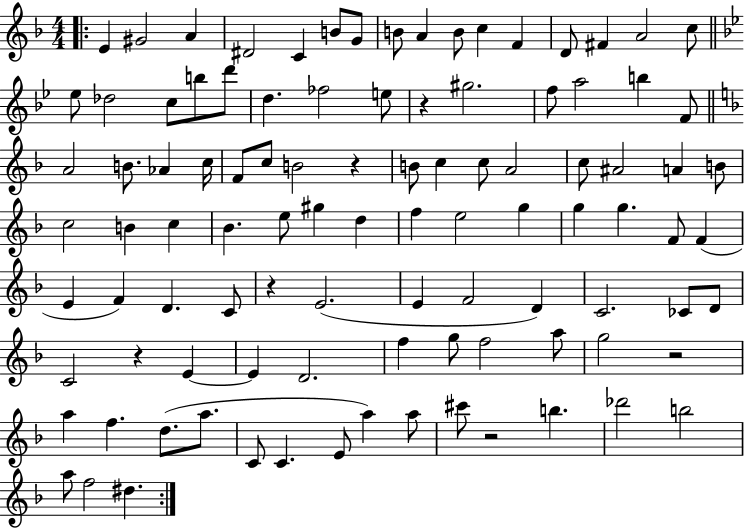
{
  \clef treble
  \numericTimeSignature
  \time 4/4
  \key f \major
  \repeat volta 2 { \bar ".|:" e'4 gis'2 a'4 | dis'2 c'4 b'8 g'8 | b'8 a'4 b'8 c''4 f'4 | d'8 fis'4 a'2 c''8 | \break \bar "||" \break \key g \minor ees''8 des''2 c''8 b''8 d'''8 | d''4. fes''2 e''8 | r4 gis''2. | f''8 a''2 b''4 f'8 | \break \bar "||" \break \key d \minor a'2 b'8. aes'4 c''16 | f'8 c''8 b'2 r4 | b'8 c''4 c''8 a'2 | c''8 ais'2 a'4 b'8 | \break c''2 b'4 c''4 | bes'4. e''8 gis''4 d''4 | f''4 e''2 g''4 | g''4 g''4. f'8 f'4( | \break e'4 f'4) d'4. c'8 | r4 e'2.( | e'4 f'2 d'4) | c'2. ces'8 d'8 | \break c'2 r4 e'4~ | e'4 d'2. | f''4 g''8 f''2 a''8 | g''2 r2 | \break a''4 f''4. d''8.( a''8. | c'8 c'4. e'8 a''4) a''8 | cis'''8 r2 b''4. | des'''2 b''2 | \break a''8 f''2 dis''4. | }
}